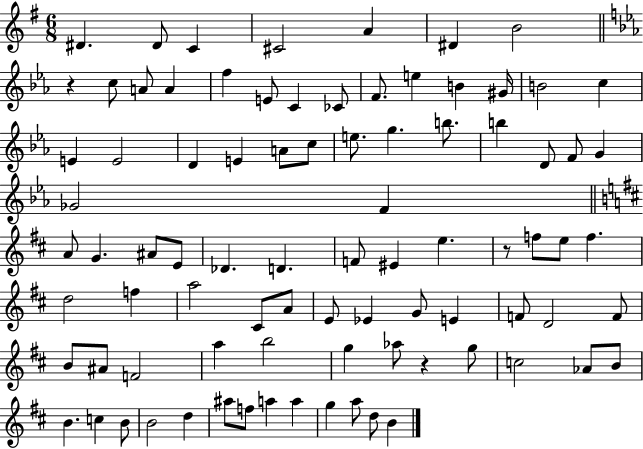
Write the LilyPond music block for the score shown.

{
  \clef treble
  \numericTimeSignature
  \time 6/8
  \key g \major
  dis'4. dis'8 c'4 | cis'2 a'4 | dis'4 b'2 | \bar "||" \break \key c \minor r4 c''8 a'8 a'4 | f''4 e'8 c'4 ces'8 | f'8. e''4 b'4 gis'16 | b'2 c''4 | \break e'4 e'2 | d'4 e'4 a'8 c''8 | e''8. g''4. b''8. | b''4 d'8 f'8 g'4 | \break ges'2 f'4 | \bar "||" \break \key d \major a'8 g'4. ais'8 e'8 | des'4. d'4. | f'8 eis'4 e''4. | r8 f''8 e''8 f''4. | \break d''2 f''4 | a''2 cis'8 a'8 | e'8 ees'4 g'8 e'4 | f'8 d'2 f'8 | \break b'8 ais'8 f'2 | a''4 b''2 | g''4 aes''8 r4 g''8 | c''2 aes'8 b'8 | \break b'4. c''4 b'8 | b'2 d''4 | ais''8 f''8 a''4 a''4 | g''4 a''8 d''8 b'4 | \break \bar "|."
}